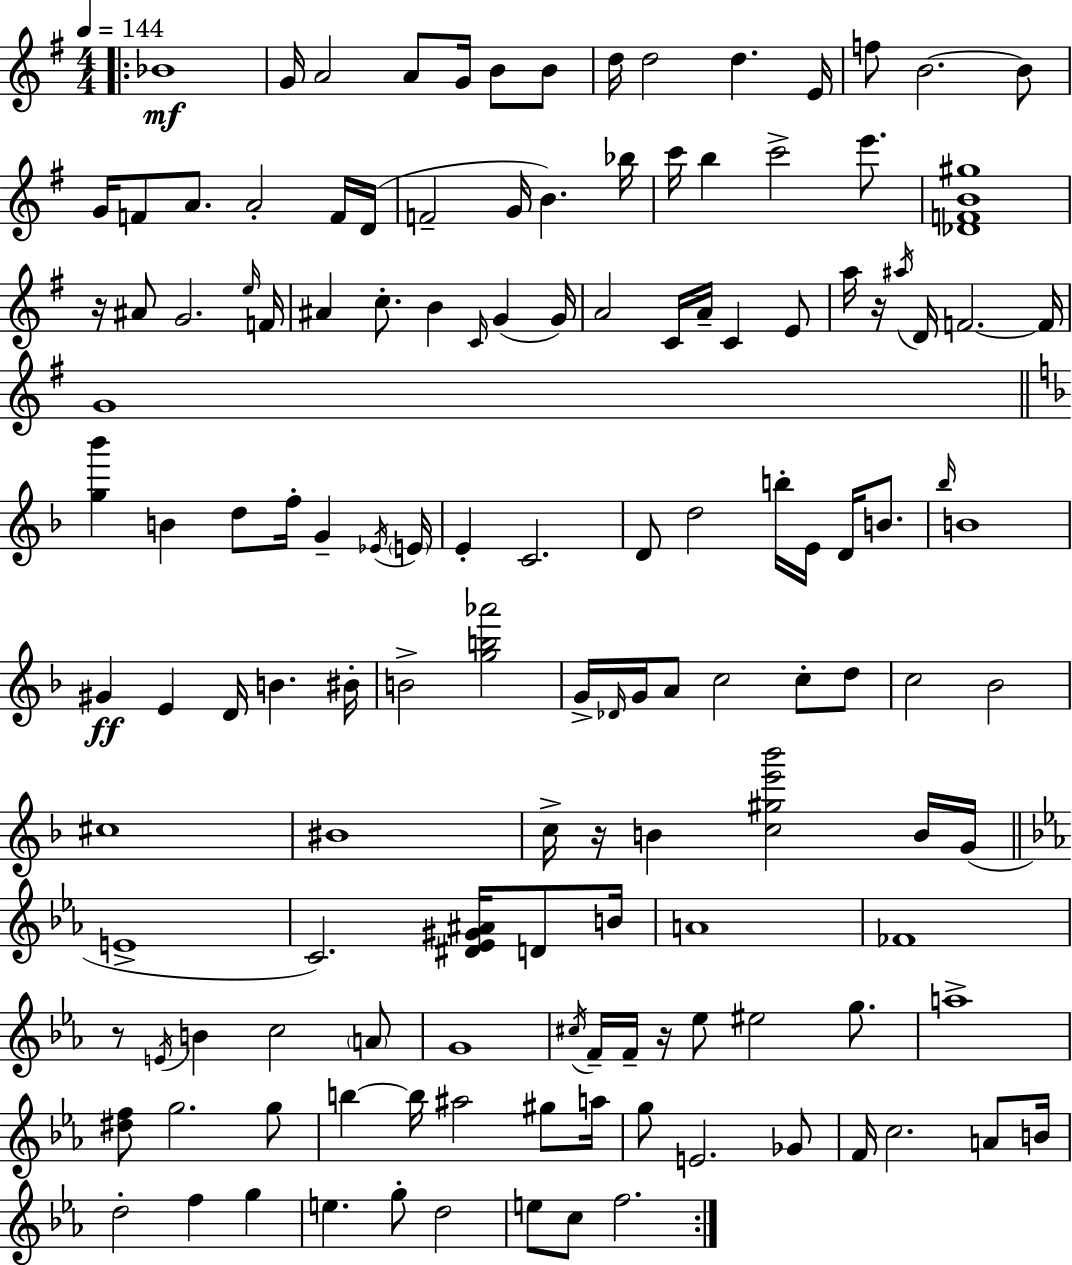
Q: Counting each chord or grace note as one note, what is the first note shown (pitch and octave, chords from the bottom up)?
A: Bb4